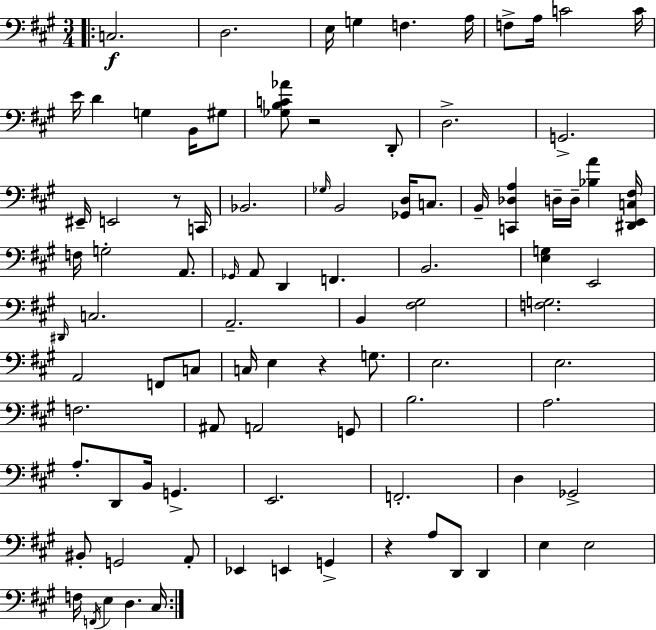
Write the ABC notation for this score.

X:1
T:
M:3/4
L:1/8
K:A clef=bass
|: !f!=C,6 | D,6 | E,/2 =G,2 =F,3 A,/2 | !accent!=F, A,/2 =C4 =C/2 |
E/2 D2 =G,2 B,,/2 ^G, | [_G,B,=C_A] z4 .D,, | !accent!D,6 | !accent!=G,,6 |
!tenuto!^E,,/2 =E,,4 z =C,,/2 | _B,,6 | {_G,/2} B,,4 [_G,,D,]/2 =C,3/2 | !tenuto!B,,/2 [=C,,_D,A,]2 !tenuto!=D,/2 !tenuto!=D,/2 [_B,A]2 [^D,,E,,=C,F,]/2 |
=F,/2 .=G,4 A,,3/2 | {_G,,/2} A,, D,,2 =F,,3 | B,,6 | [E,=G,]2 E,,4 |
{^D,,/2} =C,6 | !tenuto!A,,6 | B,,2 [F,G,]4 | [=F,=G,]6 |
A,,4 =F,, =C, | =C,/2 E,2 z2 =G,3/2 | E,6 | E,6 |
=F,6 | ^A,, =A,,4 =G,, | B,6 | A,6 |
.A,3/2 D,, B,,/2 !accent!=G,,3 | E,,6 | .=F,,6 | D,2 !accent!_G,,4 |
.^B,, =G,,4 .A,, | _E,,2 =E,,2 !accent!=G,,2 | z2 A, D,, D,,2 | E,2 E,4 |
=F,/2 {/=F,,/2} E,2 D,3 C,/2 :|